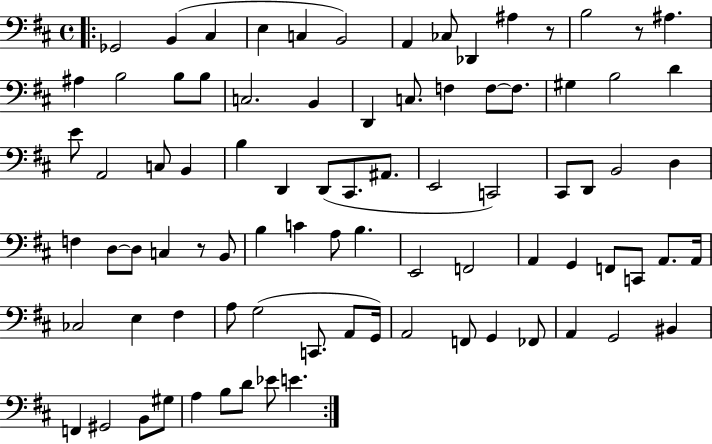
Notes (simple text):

Gb2/h B2/q C#3/q E3/q C3/q B2/h A2/q Cb3/e Db2/q A#3/q R/e B3/h R/e A#3/q. A#3/q B3/h B3/e B3/e C3/h. B2/q D2/q C3/e. F3/q F3/e F3/e. G#3/q B3/h D4/q E4/e A2/h C3/e B2/q B3/q D2/q D2/e C#2/e. A#2/e. E2/h C2/h C#2/e D2/e B2/h D3/q F3/q D3/e D3/e C3/q R/e B2/e B3/q C4/q A3/e B3/q. E2/h F2/h A2/q G2/q F2/e C2/e A2/e. A2/s Cb3/h E3/q F#3/q A3/e G3/h C2/e. A2/e G2/s A2/h F2/e G2/q Fb2/e A2/q G2/h B#2/q F2/q G#2/h B2/e G#3/e A3/q B3/e D4/e Eb4/e E4/q.